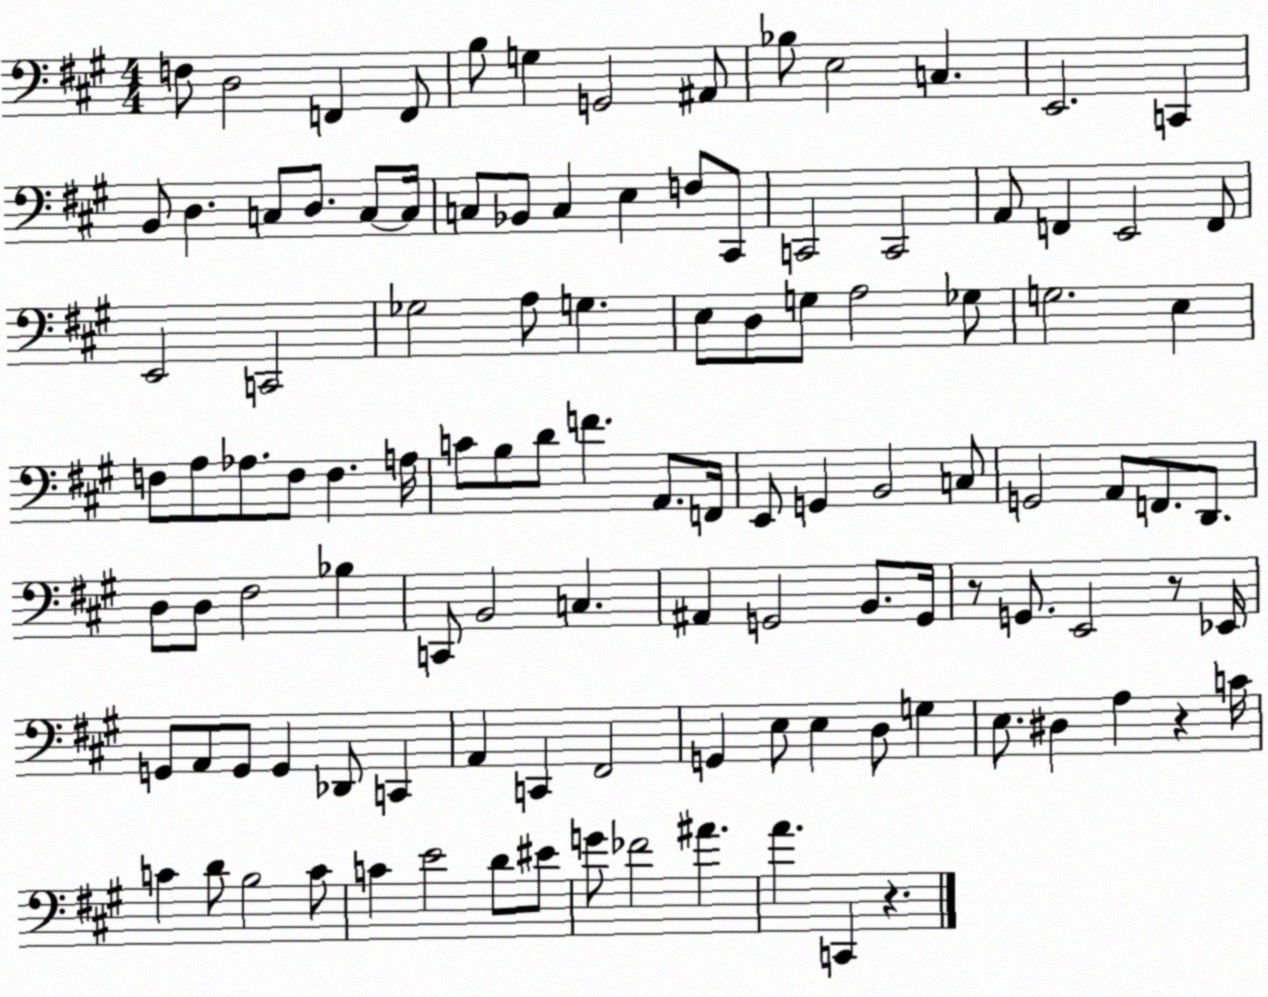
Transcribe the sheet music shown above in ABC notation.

X:1
T:
M:4/4
L:1/8
K:A clef=bass
=F, D,4 =F,,2 =F,, | B, =G,2 =G,,4 ^A,, | _B, E,4 =C,3 | E,,6 =C,,2 |
B,, D,3 =C, D,3/2 =C,- =C,/2 | =C, _B,, =C,2 E,2 =F, ^C,, | =C,,4 =C,,4 | A,, =F,,2 E,,4 =F,, |
E,,4 =C,,4 | _G,4 A, =G,3 | E, D, =G, A,4 _G, | =G,6 E,2 |
=F, A, _A,3/2 =F, =F,3 =A,/2 | =C B, D =F3 A,,3/2 =F,,/2 | E,, =G,,2 B,,4 =C, | =G,,4 A,, =F,,3/2 D,,3/2 |
D, D, F,4 _B,2 | =C,, B,,4 =C,3 | ^A,,2 =G,,4 B,,3/2 =G,,/2 | z =G,,3/2 E,,4 z _E,,/2 |
=G,, A,, =G,, =G,,2 _D,, =C,,2 | A,,2 =C,,2 F,,4 | =G,,2 E, E,2 D, =G,2 | E,3/2 ^D,2 A,2 z2 =C/2 |
=C2 D B,4 =C | =C2 E4 D ^E | =G _F4 ^A3 | A3 =C,,2 z3 |]